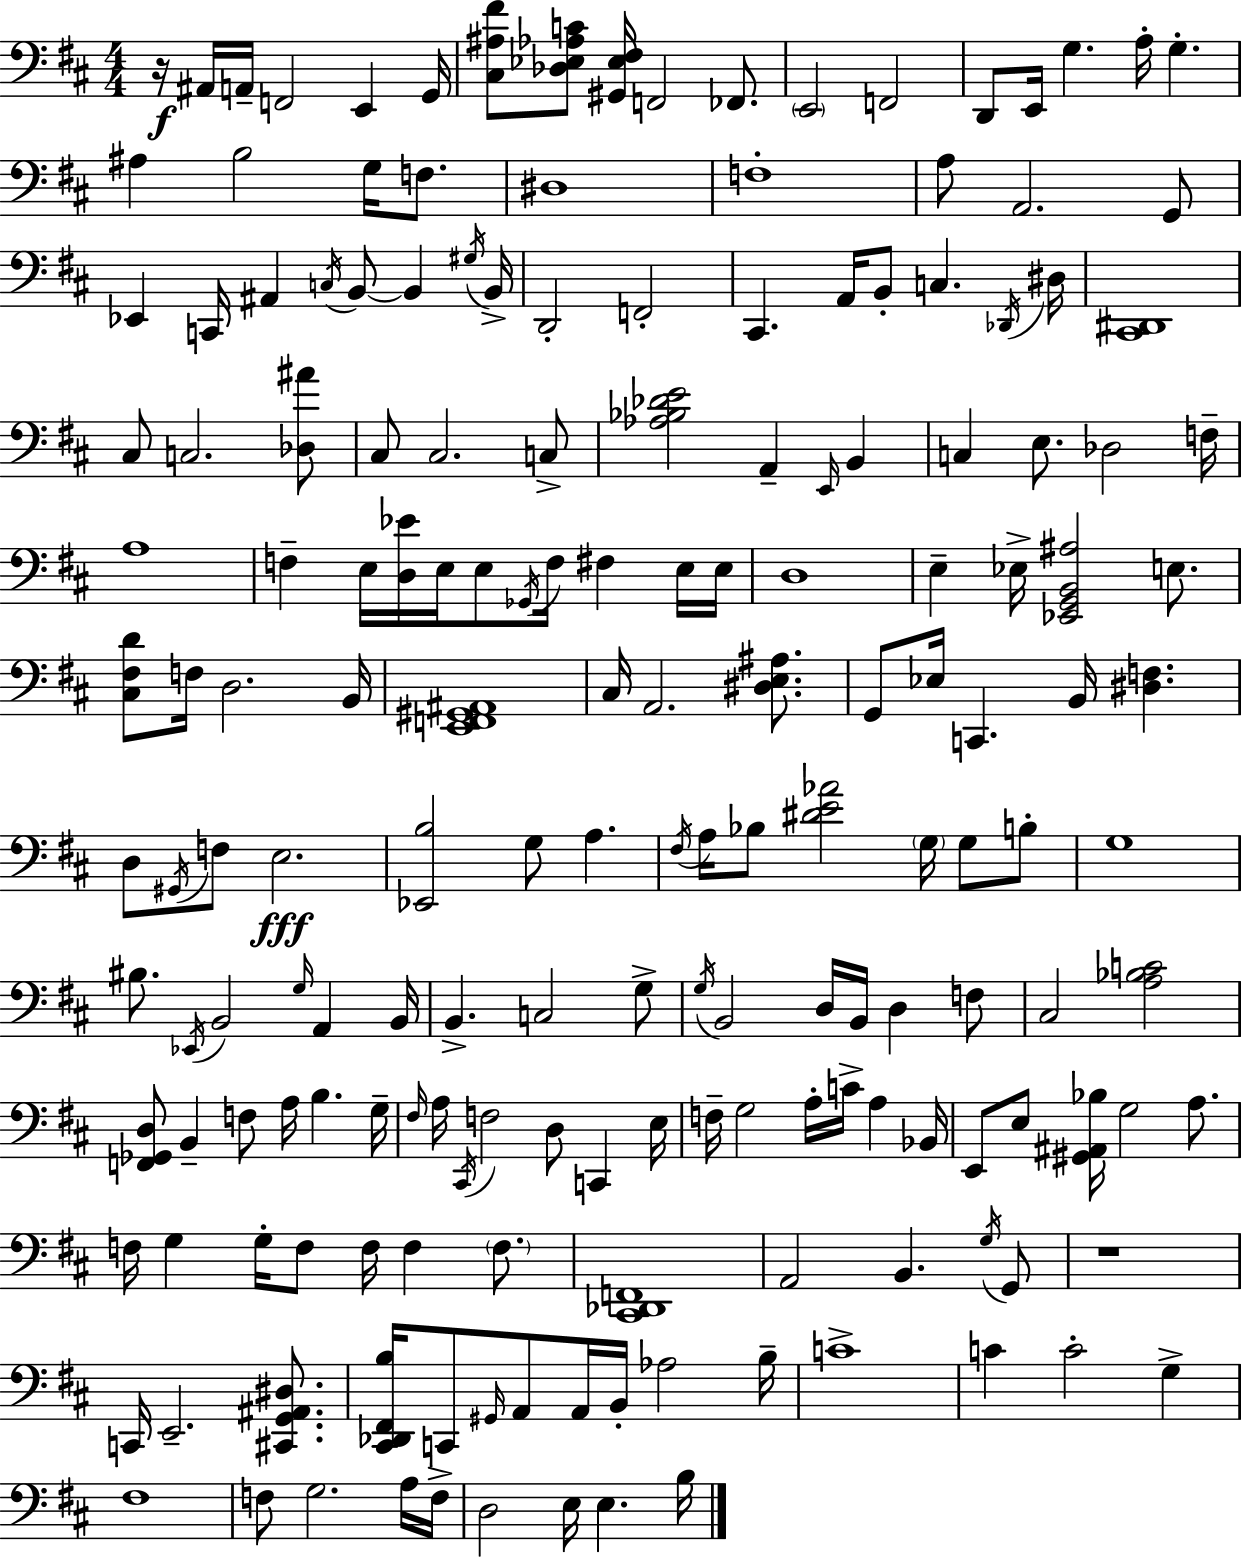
R/s A#2/s A2/s F2/h E2/q G2/s [C#3,A#3,F#4]/e [Db3,Eb3,Ab3,C4]/e [G#2,Eb3,F#3]/s F2/h Fb2/e. E2/h F2/h D2/e E2/s G3/q. A3/s G3/q. A#3/q B3/h G3/s F3/e. D#3/w F3/w A3/e A2/h. G2/e Eb2/q C2/s A#2/q {C3/s} B2/e B2/q {G#3/s} B2/s D2/h F2/h C#2/q. A2/s B2/e C3/q. {Db2/s} D#3/s [C#2,D#2]/w C#3/e C3/h. [Db3,A#4]/e C#3/e C#3/h. C3/e [Ab3,Bb3,Db4,E4]/h A2/q {E2/s} B2/q C3/q E3/e. Db3/h F3/s A3/w F3/q E3/s [D3,Eb4]/s E3/s E3/e {Gb2/s} F3/s F#3/q E3/s E3/s D3/w E3/q Eb3/s [Eb2,G2,B2,A#3]/h E3/e. [C#3,F#3,D4]/e F3/s D3/h. B2/s [E2,F2,G#2,A#2]/w C#3/s A2/h. [D#3,E3,A#3]/e. G2/e Eb3/s C2/q. B2/s [D#3,F3]/q. D3/e {G#2/s} F3/e E3/h. [Eb2,B3]/h G3/e A3/q. {F#3/s} A3/s Bb3/e [D#4,E4,Ab4]/h G3/s G3/e B3/e G3/w B#3/e. {Eb2/s} B2/h {G3/s} A2/q B2/s B2/q. C3/h G3/e {G3/s} B2/h D3/s B2/s D3/q F3/e C#3/h [A3,Bb3,C4]/h [F2,Gb2,D3]/e B2/q F3/e A3/s B3/q. G3/s {F#3/s} A3/s {C#2/s} F3/h D3/e C2/q E3/s F3/s G3/h A3/s C4/s A3/q Bb2/s E2/e E3/e [G#2,A#2,Bb3]/s G3/h A3/e. F3/s G3/q G3/s F3/e F3/s F3/q F3/e. [C#2,Db2,F2]/w A2/h B2/q. {G3/s} G2/e R/w C2/s E2/h. [C#2,G2,A#2,D#3]/e. [C#2,Db2,F#2,B3]/s C2/e {G#2/s} A2/e A2/s B2/s Ab3/h B3/s C4/w C4/q C4/h G3/q F#3/w F3/e G3/h. A3/s F3/s D3/h E3/s E3/q. B3/s